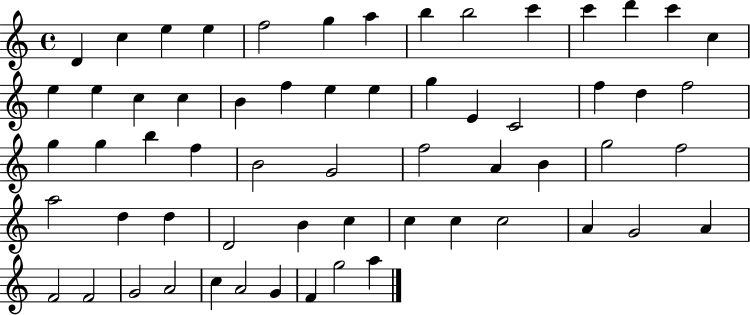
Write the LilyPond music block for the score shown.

{
  \clef treble
  \time 4/4
  \defaultTimeSignature
  \key c \major
  d'4 c''4 e''4 e''4 | f''2 g''4 a''4 | b''4 b''2 c'''4 | c'''4 d'''4 c'''4 c''4 | \break e''4 e''4 c''4 c''4 | b'4 f''4 e''4 e''4 | g''4 e'4 c'2 | f''4 d''4 f''2 | \break g''4 g''4 b''4 f''4 | b'2 g'2 | f''2 a'4 b'4 | g''2 f''2 | \break a''2 d''4 d''4 | d'2 b'4 c''4 | c''4 c''4 c''2 | a'4 g'2 a'4 | \break f'2 f'2 | g'2 a'2 | c''4 a'2 g'4 | f'4 g''2 a''4 | \break \bar "|."
}